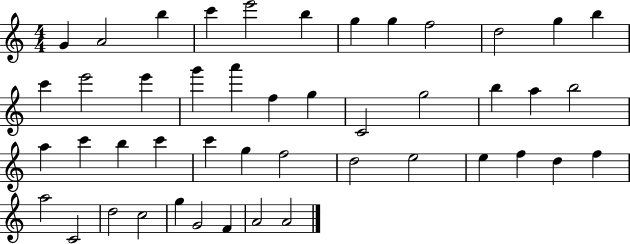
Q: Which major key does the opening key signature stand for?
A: C major